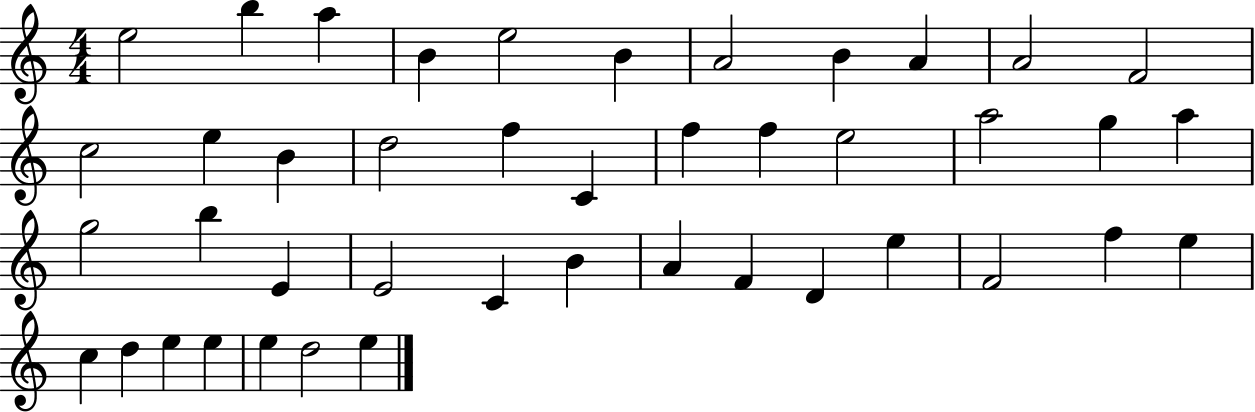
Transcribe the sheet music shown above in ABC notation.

X:1
T:
M:4/4
L:1/8
K:C
e4 b2 a2 | B2 e4 B2 | A4 B2 A2 | A4 F4 |
c4 e2 B2 | d4 f2 C2 | f2 f2 e4 | a4 g2 a2 |
g4 b2 E2 | E4 C2 B2 | A2 F2 D2 e2 | F4 f2 e2 |
c2 d2 e2 e2 | e2 d4 e2 |]